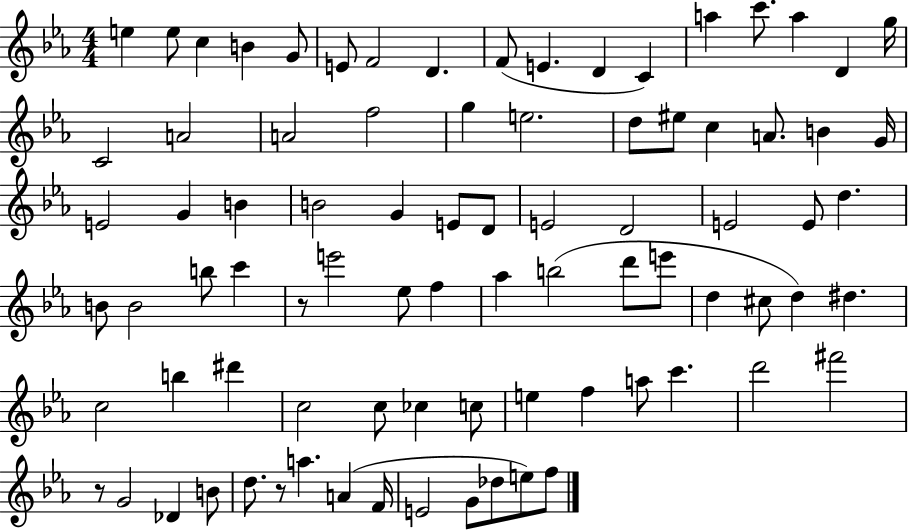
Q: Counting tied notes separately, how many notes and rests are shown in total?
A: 84